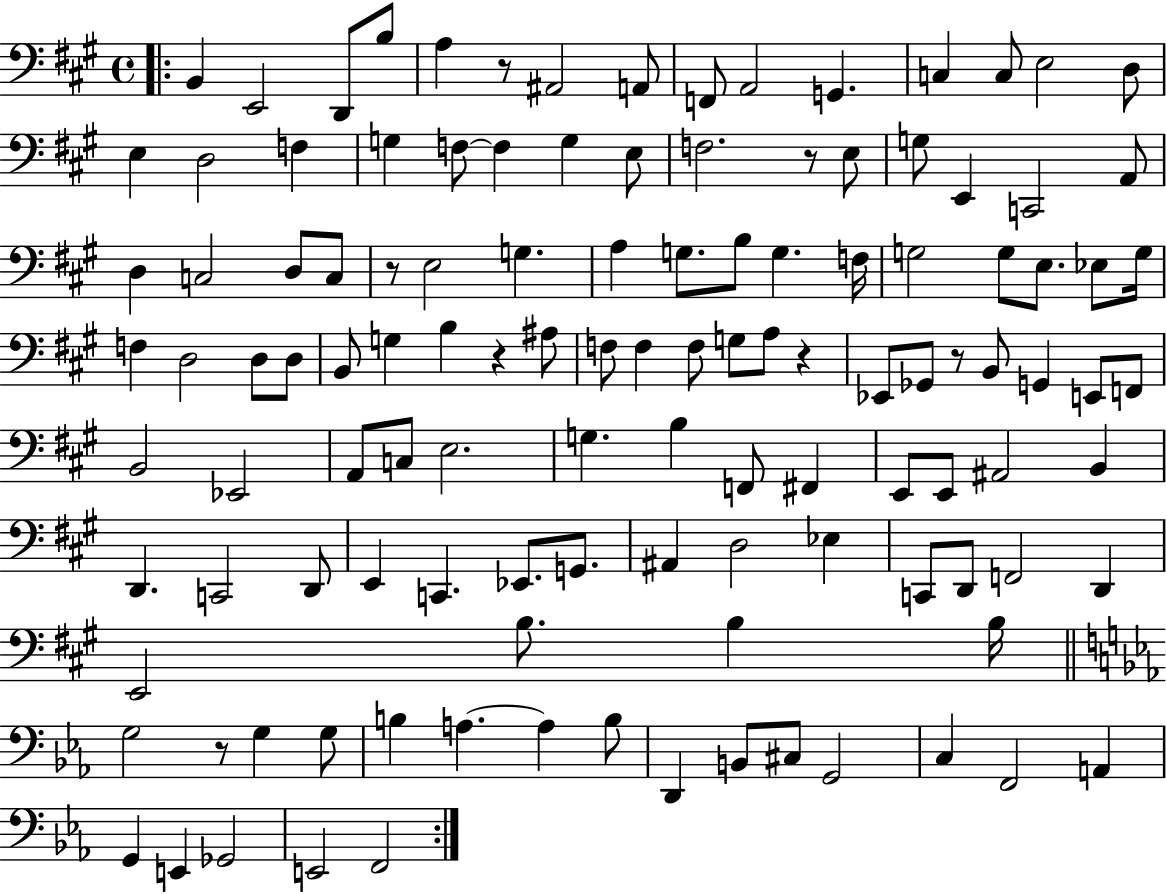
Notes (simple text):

B2/q E2/h D2/e B3/e A3/q R/e A#2/h A2/e F2/e A2/h G2/q. C3/q C3/e E3/h D3/e E3/q D3/h F3/q G3/q F3/e F3/q G3/q E3/e F3/h. R/e E3/e G3/e E2/q C2/h A2/e D3/q C3/h D3/e C3/e R/e E3/h G3/q. A3/q G3/e. B3/e G3/q. F3/s G3/h G3/e E3/e. Eb3/e G3/s F3/q D3/h D3/e D3/e B2/e G3/q B3/q R/q A#3/e F3/e F3/q F3/e G3/e A3/e R/q Eb2/e Gb2/e R/e B2/e G2/q E2/e F2/e B2/h Eb2/h A2/e C3/e E3/h. G3/q. B3/q F2/e F#2/q E2/e E2/e A#2/h B2/q D2/q. C2/h D2/e E2/q C2/q. Eb2/e. G2/e. A#2/q D3/h Eb3/q C2/e D2/e F2/h D2/q E2/h B3/e. B3/q B3/s G3/h R/e G3/q G3/e B3/q A3/q. A3/q B3/e D2/q B2/e C#3/e G2/h C3/q F2/h A2/q G2/q E2/q Gb2/h E2/h F2/h